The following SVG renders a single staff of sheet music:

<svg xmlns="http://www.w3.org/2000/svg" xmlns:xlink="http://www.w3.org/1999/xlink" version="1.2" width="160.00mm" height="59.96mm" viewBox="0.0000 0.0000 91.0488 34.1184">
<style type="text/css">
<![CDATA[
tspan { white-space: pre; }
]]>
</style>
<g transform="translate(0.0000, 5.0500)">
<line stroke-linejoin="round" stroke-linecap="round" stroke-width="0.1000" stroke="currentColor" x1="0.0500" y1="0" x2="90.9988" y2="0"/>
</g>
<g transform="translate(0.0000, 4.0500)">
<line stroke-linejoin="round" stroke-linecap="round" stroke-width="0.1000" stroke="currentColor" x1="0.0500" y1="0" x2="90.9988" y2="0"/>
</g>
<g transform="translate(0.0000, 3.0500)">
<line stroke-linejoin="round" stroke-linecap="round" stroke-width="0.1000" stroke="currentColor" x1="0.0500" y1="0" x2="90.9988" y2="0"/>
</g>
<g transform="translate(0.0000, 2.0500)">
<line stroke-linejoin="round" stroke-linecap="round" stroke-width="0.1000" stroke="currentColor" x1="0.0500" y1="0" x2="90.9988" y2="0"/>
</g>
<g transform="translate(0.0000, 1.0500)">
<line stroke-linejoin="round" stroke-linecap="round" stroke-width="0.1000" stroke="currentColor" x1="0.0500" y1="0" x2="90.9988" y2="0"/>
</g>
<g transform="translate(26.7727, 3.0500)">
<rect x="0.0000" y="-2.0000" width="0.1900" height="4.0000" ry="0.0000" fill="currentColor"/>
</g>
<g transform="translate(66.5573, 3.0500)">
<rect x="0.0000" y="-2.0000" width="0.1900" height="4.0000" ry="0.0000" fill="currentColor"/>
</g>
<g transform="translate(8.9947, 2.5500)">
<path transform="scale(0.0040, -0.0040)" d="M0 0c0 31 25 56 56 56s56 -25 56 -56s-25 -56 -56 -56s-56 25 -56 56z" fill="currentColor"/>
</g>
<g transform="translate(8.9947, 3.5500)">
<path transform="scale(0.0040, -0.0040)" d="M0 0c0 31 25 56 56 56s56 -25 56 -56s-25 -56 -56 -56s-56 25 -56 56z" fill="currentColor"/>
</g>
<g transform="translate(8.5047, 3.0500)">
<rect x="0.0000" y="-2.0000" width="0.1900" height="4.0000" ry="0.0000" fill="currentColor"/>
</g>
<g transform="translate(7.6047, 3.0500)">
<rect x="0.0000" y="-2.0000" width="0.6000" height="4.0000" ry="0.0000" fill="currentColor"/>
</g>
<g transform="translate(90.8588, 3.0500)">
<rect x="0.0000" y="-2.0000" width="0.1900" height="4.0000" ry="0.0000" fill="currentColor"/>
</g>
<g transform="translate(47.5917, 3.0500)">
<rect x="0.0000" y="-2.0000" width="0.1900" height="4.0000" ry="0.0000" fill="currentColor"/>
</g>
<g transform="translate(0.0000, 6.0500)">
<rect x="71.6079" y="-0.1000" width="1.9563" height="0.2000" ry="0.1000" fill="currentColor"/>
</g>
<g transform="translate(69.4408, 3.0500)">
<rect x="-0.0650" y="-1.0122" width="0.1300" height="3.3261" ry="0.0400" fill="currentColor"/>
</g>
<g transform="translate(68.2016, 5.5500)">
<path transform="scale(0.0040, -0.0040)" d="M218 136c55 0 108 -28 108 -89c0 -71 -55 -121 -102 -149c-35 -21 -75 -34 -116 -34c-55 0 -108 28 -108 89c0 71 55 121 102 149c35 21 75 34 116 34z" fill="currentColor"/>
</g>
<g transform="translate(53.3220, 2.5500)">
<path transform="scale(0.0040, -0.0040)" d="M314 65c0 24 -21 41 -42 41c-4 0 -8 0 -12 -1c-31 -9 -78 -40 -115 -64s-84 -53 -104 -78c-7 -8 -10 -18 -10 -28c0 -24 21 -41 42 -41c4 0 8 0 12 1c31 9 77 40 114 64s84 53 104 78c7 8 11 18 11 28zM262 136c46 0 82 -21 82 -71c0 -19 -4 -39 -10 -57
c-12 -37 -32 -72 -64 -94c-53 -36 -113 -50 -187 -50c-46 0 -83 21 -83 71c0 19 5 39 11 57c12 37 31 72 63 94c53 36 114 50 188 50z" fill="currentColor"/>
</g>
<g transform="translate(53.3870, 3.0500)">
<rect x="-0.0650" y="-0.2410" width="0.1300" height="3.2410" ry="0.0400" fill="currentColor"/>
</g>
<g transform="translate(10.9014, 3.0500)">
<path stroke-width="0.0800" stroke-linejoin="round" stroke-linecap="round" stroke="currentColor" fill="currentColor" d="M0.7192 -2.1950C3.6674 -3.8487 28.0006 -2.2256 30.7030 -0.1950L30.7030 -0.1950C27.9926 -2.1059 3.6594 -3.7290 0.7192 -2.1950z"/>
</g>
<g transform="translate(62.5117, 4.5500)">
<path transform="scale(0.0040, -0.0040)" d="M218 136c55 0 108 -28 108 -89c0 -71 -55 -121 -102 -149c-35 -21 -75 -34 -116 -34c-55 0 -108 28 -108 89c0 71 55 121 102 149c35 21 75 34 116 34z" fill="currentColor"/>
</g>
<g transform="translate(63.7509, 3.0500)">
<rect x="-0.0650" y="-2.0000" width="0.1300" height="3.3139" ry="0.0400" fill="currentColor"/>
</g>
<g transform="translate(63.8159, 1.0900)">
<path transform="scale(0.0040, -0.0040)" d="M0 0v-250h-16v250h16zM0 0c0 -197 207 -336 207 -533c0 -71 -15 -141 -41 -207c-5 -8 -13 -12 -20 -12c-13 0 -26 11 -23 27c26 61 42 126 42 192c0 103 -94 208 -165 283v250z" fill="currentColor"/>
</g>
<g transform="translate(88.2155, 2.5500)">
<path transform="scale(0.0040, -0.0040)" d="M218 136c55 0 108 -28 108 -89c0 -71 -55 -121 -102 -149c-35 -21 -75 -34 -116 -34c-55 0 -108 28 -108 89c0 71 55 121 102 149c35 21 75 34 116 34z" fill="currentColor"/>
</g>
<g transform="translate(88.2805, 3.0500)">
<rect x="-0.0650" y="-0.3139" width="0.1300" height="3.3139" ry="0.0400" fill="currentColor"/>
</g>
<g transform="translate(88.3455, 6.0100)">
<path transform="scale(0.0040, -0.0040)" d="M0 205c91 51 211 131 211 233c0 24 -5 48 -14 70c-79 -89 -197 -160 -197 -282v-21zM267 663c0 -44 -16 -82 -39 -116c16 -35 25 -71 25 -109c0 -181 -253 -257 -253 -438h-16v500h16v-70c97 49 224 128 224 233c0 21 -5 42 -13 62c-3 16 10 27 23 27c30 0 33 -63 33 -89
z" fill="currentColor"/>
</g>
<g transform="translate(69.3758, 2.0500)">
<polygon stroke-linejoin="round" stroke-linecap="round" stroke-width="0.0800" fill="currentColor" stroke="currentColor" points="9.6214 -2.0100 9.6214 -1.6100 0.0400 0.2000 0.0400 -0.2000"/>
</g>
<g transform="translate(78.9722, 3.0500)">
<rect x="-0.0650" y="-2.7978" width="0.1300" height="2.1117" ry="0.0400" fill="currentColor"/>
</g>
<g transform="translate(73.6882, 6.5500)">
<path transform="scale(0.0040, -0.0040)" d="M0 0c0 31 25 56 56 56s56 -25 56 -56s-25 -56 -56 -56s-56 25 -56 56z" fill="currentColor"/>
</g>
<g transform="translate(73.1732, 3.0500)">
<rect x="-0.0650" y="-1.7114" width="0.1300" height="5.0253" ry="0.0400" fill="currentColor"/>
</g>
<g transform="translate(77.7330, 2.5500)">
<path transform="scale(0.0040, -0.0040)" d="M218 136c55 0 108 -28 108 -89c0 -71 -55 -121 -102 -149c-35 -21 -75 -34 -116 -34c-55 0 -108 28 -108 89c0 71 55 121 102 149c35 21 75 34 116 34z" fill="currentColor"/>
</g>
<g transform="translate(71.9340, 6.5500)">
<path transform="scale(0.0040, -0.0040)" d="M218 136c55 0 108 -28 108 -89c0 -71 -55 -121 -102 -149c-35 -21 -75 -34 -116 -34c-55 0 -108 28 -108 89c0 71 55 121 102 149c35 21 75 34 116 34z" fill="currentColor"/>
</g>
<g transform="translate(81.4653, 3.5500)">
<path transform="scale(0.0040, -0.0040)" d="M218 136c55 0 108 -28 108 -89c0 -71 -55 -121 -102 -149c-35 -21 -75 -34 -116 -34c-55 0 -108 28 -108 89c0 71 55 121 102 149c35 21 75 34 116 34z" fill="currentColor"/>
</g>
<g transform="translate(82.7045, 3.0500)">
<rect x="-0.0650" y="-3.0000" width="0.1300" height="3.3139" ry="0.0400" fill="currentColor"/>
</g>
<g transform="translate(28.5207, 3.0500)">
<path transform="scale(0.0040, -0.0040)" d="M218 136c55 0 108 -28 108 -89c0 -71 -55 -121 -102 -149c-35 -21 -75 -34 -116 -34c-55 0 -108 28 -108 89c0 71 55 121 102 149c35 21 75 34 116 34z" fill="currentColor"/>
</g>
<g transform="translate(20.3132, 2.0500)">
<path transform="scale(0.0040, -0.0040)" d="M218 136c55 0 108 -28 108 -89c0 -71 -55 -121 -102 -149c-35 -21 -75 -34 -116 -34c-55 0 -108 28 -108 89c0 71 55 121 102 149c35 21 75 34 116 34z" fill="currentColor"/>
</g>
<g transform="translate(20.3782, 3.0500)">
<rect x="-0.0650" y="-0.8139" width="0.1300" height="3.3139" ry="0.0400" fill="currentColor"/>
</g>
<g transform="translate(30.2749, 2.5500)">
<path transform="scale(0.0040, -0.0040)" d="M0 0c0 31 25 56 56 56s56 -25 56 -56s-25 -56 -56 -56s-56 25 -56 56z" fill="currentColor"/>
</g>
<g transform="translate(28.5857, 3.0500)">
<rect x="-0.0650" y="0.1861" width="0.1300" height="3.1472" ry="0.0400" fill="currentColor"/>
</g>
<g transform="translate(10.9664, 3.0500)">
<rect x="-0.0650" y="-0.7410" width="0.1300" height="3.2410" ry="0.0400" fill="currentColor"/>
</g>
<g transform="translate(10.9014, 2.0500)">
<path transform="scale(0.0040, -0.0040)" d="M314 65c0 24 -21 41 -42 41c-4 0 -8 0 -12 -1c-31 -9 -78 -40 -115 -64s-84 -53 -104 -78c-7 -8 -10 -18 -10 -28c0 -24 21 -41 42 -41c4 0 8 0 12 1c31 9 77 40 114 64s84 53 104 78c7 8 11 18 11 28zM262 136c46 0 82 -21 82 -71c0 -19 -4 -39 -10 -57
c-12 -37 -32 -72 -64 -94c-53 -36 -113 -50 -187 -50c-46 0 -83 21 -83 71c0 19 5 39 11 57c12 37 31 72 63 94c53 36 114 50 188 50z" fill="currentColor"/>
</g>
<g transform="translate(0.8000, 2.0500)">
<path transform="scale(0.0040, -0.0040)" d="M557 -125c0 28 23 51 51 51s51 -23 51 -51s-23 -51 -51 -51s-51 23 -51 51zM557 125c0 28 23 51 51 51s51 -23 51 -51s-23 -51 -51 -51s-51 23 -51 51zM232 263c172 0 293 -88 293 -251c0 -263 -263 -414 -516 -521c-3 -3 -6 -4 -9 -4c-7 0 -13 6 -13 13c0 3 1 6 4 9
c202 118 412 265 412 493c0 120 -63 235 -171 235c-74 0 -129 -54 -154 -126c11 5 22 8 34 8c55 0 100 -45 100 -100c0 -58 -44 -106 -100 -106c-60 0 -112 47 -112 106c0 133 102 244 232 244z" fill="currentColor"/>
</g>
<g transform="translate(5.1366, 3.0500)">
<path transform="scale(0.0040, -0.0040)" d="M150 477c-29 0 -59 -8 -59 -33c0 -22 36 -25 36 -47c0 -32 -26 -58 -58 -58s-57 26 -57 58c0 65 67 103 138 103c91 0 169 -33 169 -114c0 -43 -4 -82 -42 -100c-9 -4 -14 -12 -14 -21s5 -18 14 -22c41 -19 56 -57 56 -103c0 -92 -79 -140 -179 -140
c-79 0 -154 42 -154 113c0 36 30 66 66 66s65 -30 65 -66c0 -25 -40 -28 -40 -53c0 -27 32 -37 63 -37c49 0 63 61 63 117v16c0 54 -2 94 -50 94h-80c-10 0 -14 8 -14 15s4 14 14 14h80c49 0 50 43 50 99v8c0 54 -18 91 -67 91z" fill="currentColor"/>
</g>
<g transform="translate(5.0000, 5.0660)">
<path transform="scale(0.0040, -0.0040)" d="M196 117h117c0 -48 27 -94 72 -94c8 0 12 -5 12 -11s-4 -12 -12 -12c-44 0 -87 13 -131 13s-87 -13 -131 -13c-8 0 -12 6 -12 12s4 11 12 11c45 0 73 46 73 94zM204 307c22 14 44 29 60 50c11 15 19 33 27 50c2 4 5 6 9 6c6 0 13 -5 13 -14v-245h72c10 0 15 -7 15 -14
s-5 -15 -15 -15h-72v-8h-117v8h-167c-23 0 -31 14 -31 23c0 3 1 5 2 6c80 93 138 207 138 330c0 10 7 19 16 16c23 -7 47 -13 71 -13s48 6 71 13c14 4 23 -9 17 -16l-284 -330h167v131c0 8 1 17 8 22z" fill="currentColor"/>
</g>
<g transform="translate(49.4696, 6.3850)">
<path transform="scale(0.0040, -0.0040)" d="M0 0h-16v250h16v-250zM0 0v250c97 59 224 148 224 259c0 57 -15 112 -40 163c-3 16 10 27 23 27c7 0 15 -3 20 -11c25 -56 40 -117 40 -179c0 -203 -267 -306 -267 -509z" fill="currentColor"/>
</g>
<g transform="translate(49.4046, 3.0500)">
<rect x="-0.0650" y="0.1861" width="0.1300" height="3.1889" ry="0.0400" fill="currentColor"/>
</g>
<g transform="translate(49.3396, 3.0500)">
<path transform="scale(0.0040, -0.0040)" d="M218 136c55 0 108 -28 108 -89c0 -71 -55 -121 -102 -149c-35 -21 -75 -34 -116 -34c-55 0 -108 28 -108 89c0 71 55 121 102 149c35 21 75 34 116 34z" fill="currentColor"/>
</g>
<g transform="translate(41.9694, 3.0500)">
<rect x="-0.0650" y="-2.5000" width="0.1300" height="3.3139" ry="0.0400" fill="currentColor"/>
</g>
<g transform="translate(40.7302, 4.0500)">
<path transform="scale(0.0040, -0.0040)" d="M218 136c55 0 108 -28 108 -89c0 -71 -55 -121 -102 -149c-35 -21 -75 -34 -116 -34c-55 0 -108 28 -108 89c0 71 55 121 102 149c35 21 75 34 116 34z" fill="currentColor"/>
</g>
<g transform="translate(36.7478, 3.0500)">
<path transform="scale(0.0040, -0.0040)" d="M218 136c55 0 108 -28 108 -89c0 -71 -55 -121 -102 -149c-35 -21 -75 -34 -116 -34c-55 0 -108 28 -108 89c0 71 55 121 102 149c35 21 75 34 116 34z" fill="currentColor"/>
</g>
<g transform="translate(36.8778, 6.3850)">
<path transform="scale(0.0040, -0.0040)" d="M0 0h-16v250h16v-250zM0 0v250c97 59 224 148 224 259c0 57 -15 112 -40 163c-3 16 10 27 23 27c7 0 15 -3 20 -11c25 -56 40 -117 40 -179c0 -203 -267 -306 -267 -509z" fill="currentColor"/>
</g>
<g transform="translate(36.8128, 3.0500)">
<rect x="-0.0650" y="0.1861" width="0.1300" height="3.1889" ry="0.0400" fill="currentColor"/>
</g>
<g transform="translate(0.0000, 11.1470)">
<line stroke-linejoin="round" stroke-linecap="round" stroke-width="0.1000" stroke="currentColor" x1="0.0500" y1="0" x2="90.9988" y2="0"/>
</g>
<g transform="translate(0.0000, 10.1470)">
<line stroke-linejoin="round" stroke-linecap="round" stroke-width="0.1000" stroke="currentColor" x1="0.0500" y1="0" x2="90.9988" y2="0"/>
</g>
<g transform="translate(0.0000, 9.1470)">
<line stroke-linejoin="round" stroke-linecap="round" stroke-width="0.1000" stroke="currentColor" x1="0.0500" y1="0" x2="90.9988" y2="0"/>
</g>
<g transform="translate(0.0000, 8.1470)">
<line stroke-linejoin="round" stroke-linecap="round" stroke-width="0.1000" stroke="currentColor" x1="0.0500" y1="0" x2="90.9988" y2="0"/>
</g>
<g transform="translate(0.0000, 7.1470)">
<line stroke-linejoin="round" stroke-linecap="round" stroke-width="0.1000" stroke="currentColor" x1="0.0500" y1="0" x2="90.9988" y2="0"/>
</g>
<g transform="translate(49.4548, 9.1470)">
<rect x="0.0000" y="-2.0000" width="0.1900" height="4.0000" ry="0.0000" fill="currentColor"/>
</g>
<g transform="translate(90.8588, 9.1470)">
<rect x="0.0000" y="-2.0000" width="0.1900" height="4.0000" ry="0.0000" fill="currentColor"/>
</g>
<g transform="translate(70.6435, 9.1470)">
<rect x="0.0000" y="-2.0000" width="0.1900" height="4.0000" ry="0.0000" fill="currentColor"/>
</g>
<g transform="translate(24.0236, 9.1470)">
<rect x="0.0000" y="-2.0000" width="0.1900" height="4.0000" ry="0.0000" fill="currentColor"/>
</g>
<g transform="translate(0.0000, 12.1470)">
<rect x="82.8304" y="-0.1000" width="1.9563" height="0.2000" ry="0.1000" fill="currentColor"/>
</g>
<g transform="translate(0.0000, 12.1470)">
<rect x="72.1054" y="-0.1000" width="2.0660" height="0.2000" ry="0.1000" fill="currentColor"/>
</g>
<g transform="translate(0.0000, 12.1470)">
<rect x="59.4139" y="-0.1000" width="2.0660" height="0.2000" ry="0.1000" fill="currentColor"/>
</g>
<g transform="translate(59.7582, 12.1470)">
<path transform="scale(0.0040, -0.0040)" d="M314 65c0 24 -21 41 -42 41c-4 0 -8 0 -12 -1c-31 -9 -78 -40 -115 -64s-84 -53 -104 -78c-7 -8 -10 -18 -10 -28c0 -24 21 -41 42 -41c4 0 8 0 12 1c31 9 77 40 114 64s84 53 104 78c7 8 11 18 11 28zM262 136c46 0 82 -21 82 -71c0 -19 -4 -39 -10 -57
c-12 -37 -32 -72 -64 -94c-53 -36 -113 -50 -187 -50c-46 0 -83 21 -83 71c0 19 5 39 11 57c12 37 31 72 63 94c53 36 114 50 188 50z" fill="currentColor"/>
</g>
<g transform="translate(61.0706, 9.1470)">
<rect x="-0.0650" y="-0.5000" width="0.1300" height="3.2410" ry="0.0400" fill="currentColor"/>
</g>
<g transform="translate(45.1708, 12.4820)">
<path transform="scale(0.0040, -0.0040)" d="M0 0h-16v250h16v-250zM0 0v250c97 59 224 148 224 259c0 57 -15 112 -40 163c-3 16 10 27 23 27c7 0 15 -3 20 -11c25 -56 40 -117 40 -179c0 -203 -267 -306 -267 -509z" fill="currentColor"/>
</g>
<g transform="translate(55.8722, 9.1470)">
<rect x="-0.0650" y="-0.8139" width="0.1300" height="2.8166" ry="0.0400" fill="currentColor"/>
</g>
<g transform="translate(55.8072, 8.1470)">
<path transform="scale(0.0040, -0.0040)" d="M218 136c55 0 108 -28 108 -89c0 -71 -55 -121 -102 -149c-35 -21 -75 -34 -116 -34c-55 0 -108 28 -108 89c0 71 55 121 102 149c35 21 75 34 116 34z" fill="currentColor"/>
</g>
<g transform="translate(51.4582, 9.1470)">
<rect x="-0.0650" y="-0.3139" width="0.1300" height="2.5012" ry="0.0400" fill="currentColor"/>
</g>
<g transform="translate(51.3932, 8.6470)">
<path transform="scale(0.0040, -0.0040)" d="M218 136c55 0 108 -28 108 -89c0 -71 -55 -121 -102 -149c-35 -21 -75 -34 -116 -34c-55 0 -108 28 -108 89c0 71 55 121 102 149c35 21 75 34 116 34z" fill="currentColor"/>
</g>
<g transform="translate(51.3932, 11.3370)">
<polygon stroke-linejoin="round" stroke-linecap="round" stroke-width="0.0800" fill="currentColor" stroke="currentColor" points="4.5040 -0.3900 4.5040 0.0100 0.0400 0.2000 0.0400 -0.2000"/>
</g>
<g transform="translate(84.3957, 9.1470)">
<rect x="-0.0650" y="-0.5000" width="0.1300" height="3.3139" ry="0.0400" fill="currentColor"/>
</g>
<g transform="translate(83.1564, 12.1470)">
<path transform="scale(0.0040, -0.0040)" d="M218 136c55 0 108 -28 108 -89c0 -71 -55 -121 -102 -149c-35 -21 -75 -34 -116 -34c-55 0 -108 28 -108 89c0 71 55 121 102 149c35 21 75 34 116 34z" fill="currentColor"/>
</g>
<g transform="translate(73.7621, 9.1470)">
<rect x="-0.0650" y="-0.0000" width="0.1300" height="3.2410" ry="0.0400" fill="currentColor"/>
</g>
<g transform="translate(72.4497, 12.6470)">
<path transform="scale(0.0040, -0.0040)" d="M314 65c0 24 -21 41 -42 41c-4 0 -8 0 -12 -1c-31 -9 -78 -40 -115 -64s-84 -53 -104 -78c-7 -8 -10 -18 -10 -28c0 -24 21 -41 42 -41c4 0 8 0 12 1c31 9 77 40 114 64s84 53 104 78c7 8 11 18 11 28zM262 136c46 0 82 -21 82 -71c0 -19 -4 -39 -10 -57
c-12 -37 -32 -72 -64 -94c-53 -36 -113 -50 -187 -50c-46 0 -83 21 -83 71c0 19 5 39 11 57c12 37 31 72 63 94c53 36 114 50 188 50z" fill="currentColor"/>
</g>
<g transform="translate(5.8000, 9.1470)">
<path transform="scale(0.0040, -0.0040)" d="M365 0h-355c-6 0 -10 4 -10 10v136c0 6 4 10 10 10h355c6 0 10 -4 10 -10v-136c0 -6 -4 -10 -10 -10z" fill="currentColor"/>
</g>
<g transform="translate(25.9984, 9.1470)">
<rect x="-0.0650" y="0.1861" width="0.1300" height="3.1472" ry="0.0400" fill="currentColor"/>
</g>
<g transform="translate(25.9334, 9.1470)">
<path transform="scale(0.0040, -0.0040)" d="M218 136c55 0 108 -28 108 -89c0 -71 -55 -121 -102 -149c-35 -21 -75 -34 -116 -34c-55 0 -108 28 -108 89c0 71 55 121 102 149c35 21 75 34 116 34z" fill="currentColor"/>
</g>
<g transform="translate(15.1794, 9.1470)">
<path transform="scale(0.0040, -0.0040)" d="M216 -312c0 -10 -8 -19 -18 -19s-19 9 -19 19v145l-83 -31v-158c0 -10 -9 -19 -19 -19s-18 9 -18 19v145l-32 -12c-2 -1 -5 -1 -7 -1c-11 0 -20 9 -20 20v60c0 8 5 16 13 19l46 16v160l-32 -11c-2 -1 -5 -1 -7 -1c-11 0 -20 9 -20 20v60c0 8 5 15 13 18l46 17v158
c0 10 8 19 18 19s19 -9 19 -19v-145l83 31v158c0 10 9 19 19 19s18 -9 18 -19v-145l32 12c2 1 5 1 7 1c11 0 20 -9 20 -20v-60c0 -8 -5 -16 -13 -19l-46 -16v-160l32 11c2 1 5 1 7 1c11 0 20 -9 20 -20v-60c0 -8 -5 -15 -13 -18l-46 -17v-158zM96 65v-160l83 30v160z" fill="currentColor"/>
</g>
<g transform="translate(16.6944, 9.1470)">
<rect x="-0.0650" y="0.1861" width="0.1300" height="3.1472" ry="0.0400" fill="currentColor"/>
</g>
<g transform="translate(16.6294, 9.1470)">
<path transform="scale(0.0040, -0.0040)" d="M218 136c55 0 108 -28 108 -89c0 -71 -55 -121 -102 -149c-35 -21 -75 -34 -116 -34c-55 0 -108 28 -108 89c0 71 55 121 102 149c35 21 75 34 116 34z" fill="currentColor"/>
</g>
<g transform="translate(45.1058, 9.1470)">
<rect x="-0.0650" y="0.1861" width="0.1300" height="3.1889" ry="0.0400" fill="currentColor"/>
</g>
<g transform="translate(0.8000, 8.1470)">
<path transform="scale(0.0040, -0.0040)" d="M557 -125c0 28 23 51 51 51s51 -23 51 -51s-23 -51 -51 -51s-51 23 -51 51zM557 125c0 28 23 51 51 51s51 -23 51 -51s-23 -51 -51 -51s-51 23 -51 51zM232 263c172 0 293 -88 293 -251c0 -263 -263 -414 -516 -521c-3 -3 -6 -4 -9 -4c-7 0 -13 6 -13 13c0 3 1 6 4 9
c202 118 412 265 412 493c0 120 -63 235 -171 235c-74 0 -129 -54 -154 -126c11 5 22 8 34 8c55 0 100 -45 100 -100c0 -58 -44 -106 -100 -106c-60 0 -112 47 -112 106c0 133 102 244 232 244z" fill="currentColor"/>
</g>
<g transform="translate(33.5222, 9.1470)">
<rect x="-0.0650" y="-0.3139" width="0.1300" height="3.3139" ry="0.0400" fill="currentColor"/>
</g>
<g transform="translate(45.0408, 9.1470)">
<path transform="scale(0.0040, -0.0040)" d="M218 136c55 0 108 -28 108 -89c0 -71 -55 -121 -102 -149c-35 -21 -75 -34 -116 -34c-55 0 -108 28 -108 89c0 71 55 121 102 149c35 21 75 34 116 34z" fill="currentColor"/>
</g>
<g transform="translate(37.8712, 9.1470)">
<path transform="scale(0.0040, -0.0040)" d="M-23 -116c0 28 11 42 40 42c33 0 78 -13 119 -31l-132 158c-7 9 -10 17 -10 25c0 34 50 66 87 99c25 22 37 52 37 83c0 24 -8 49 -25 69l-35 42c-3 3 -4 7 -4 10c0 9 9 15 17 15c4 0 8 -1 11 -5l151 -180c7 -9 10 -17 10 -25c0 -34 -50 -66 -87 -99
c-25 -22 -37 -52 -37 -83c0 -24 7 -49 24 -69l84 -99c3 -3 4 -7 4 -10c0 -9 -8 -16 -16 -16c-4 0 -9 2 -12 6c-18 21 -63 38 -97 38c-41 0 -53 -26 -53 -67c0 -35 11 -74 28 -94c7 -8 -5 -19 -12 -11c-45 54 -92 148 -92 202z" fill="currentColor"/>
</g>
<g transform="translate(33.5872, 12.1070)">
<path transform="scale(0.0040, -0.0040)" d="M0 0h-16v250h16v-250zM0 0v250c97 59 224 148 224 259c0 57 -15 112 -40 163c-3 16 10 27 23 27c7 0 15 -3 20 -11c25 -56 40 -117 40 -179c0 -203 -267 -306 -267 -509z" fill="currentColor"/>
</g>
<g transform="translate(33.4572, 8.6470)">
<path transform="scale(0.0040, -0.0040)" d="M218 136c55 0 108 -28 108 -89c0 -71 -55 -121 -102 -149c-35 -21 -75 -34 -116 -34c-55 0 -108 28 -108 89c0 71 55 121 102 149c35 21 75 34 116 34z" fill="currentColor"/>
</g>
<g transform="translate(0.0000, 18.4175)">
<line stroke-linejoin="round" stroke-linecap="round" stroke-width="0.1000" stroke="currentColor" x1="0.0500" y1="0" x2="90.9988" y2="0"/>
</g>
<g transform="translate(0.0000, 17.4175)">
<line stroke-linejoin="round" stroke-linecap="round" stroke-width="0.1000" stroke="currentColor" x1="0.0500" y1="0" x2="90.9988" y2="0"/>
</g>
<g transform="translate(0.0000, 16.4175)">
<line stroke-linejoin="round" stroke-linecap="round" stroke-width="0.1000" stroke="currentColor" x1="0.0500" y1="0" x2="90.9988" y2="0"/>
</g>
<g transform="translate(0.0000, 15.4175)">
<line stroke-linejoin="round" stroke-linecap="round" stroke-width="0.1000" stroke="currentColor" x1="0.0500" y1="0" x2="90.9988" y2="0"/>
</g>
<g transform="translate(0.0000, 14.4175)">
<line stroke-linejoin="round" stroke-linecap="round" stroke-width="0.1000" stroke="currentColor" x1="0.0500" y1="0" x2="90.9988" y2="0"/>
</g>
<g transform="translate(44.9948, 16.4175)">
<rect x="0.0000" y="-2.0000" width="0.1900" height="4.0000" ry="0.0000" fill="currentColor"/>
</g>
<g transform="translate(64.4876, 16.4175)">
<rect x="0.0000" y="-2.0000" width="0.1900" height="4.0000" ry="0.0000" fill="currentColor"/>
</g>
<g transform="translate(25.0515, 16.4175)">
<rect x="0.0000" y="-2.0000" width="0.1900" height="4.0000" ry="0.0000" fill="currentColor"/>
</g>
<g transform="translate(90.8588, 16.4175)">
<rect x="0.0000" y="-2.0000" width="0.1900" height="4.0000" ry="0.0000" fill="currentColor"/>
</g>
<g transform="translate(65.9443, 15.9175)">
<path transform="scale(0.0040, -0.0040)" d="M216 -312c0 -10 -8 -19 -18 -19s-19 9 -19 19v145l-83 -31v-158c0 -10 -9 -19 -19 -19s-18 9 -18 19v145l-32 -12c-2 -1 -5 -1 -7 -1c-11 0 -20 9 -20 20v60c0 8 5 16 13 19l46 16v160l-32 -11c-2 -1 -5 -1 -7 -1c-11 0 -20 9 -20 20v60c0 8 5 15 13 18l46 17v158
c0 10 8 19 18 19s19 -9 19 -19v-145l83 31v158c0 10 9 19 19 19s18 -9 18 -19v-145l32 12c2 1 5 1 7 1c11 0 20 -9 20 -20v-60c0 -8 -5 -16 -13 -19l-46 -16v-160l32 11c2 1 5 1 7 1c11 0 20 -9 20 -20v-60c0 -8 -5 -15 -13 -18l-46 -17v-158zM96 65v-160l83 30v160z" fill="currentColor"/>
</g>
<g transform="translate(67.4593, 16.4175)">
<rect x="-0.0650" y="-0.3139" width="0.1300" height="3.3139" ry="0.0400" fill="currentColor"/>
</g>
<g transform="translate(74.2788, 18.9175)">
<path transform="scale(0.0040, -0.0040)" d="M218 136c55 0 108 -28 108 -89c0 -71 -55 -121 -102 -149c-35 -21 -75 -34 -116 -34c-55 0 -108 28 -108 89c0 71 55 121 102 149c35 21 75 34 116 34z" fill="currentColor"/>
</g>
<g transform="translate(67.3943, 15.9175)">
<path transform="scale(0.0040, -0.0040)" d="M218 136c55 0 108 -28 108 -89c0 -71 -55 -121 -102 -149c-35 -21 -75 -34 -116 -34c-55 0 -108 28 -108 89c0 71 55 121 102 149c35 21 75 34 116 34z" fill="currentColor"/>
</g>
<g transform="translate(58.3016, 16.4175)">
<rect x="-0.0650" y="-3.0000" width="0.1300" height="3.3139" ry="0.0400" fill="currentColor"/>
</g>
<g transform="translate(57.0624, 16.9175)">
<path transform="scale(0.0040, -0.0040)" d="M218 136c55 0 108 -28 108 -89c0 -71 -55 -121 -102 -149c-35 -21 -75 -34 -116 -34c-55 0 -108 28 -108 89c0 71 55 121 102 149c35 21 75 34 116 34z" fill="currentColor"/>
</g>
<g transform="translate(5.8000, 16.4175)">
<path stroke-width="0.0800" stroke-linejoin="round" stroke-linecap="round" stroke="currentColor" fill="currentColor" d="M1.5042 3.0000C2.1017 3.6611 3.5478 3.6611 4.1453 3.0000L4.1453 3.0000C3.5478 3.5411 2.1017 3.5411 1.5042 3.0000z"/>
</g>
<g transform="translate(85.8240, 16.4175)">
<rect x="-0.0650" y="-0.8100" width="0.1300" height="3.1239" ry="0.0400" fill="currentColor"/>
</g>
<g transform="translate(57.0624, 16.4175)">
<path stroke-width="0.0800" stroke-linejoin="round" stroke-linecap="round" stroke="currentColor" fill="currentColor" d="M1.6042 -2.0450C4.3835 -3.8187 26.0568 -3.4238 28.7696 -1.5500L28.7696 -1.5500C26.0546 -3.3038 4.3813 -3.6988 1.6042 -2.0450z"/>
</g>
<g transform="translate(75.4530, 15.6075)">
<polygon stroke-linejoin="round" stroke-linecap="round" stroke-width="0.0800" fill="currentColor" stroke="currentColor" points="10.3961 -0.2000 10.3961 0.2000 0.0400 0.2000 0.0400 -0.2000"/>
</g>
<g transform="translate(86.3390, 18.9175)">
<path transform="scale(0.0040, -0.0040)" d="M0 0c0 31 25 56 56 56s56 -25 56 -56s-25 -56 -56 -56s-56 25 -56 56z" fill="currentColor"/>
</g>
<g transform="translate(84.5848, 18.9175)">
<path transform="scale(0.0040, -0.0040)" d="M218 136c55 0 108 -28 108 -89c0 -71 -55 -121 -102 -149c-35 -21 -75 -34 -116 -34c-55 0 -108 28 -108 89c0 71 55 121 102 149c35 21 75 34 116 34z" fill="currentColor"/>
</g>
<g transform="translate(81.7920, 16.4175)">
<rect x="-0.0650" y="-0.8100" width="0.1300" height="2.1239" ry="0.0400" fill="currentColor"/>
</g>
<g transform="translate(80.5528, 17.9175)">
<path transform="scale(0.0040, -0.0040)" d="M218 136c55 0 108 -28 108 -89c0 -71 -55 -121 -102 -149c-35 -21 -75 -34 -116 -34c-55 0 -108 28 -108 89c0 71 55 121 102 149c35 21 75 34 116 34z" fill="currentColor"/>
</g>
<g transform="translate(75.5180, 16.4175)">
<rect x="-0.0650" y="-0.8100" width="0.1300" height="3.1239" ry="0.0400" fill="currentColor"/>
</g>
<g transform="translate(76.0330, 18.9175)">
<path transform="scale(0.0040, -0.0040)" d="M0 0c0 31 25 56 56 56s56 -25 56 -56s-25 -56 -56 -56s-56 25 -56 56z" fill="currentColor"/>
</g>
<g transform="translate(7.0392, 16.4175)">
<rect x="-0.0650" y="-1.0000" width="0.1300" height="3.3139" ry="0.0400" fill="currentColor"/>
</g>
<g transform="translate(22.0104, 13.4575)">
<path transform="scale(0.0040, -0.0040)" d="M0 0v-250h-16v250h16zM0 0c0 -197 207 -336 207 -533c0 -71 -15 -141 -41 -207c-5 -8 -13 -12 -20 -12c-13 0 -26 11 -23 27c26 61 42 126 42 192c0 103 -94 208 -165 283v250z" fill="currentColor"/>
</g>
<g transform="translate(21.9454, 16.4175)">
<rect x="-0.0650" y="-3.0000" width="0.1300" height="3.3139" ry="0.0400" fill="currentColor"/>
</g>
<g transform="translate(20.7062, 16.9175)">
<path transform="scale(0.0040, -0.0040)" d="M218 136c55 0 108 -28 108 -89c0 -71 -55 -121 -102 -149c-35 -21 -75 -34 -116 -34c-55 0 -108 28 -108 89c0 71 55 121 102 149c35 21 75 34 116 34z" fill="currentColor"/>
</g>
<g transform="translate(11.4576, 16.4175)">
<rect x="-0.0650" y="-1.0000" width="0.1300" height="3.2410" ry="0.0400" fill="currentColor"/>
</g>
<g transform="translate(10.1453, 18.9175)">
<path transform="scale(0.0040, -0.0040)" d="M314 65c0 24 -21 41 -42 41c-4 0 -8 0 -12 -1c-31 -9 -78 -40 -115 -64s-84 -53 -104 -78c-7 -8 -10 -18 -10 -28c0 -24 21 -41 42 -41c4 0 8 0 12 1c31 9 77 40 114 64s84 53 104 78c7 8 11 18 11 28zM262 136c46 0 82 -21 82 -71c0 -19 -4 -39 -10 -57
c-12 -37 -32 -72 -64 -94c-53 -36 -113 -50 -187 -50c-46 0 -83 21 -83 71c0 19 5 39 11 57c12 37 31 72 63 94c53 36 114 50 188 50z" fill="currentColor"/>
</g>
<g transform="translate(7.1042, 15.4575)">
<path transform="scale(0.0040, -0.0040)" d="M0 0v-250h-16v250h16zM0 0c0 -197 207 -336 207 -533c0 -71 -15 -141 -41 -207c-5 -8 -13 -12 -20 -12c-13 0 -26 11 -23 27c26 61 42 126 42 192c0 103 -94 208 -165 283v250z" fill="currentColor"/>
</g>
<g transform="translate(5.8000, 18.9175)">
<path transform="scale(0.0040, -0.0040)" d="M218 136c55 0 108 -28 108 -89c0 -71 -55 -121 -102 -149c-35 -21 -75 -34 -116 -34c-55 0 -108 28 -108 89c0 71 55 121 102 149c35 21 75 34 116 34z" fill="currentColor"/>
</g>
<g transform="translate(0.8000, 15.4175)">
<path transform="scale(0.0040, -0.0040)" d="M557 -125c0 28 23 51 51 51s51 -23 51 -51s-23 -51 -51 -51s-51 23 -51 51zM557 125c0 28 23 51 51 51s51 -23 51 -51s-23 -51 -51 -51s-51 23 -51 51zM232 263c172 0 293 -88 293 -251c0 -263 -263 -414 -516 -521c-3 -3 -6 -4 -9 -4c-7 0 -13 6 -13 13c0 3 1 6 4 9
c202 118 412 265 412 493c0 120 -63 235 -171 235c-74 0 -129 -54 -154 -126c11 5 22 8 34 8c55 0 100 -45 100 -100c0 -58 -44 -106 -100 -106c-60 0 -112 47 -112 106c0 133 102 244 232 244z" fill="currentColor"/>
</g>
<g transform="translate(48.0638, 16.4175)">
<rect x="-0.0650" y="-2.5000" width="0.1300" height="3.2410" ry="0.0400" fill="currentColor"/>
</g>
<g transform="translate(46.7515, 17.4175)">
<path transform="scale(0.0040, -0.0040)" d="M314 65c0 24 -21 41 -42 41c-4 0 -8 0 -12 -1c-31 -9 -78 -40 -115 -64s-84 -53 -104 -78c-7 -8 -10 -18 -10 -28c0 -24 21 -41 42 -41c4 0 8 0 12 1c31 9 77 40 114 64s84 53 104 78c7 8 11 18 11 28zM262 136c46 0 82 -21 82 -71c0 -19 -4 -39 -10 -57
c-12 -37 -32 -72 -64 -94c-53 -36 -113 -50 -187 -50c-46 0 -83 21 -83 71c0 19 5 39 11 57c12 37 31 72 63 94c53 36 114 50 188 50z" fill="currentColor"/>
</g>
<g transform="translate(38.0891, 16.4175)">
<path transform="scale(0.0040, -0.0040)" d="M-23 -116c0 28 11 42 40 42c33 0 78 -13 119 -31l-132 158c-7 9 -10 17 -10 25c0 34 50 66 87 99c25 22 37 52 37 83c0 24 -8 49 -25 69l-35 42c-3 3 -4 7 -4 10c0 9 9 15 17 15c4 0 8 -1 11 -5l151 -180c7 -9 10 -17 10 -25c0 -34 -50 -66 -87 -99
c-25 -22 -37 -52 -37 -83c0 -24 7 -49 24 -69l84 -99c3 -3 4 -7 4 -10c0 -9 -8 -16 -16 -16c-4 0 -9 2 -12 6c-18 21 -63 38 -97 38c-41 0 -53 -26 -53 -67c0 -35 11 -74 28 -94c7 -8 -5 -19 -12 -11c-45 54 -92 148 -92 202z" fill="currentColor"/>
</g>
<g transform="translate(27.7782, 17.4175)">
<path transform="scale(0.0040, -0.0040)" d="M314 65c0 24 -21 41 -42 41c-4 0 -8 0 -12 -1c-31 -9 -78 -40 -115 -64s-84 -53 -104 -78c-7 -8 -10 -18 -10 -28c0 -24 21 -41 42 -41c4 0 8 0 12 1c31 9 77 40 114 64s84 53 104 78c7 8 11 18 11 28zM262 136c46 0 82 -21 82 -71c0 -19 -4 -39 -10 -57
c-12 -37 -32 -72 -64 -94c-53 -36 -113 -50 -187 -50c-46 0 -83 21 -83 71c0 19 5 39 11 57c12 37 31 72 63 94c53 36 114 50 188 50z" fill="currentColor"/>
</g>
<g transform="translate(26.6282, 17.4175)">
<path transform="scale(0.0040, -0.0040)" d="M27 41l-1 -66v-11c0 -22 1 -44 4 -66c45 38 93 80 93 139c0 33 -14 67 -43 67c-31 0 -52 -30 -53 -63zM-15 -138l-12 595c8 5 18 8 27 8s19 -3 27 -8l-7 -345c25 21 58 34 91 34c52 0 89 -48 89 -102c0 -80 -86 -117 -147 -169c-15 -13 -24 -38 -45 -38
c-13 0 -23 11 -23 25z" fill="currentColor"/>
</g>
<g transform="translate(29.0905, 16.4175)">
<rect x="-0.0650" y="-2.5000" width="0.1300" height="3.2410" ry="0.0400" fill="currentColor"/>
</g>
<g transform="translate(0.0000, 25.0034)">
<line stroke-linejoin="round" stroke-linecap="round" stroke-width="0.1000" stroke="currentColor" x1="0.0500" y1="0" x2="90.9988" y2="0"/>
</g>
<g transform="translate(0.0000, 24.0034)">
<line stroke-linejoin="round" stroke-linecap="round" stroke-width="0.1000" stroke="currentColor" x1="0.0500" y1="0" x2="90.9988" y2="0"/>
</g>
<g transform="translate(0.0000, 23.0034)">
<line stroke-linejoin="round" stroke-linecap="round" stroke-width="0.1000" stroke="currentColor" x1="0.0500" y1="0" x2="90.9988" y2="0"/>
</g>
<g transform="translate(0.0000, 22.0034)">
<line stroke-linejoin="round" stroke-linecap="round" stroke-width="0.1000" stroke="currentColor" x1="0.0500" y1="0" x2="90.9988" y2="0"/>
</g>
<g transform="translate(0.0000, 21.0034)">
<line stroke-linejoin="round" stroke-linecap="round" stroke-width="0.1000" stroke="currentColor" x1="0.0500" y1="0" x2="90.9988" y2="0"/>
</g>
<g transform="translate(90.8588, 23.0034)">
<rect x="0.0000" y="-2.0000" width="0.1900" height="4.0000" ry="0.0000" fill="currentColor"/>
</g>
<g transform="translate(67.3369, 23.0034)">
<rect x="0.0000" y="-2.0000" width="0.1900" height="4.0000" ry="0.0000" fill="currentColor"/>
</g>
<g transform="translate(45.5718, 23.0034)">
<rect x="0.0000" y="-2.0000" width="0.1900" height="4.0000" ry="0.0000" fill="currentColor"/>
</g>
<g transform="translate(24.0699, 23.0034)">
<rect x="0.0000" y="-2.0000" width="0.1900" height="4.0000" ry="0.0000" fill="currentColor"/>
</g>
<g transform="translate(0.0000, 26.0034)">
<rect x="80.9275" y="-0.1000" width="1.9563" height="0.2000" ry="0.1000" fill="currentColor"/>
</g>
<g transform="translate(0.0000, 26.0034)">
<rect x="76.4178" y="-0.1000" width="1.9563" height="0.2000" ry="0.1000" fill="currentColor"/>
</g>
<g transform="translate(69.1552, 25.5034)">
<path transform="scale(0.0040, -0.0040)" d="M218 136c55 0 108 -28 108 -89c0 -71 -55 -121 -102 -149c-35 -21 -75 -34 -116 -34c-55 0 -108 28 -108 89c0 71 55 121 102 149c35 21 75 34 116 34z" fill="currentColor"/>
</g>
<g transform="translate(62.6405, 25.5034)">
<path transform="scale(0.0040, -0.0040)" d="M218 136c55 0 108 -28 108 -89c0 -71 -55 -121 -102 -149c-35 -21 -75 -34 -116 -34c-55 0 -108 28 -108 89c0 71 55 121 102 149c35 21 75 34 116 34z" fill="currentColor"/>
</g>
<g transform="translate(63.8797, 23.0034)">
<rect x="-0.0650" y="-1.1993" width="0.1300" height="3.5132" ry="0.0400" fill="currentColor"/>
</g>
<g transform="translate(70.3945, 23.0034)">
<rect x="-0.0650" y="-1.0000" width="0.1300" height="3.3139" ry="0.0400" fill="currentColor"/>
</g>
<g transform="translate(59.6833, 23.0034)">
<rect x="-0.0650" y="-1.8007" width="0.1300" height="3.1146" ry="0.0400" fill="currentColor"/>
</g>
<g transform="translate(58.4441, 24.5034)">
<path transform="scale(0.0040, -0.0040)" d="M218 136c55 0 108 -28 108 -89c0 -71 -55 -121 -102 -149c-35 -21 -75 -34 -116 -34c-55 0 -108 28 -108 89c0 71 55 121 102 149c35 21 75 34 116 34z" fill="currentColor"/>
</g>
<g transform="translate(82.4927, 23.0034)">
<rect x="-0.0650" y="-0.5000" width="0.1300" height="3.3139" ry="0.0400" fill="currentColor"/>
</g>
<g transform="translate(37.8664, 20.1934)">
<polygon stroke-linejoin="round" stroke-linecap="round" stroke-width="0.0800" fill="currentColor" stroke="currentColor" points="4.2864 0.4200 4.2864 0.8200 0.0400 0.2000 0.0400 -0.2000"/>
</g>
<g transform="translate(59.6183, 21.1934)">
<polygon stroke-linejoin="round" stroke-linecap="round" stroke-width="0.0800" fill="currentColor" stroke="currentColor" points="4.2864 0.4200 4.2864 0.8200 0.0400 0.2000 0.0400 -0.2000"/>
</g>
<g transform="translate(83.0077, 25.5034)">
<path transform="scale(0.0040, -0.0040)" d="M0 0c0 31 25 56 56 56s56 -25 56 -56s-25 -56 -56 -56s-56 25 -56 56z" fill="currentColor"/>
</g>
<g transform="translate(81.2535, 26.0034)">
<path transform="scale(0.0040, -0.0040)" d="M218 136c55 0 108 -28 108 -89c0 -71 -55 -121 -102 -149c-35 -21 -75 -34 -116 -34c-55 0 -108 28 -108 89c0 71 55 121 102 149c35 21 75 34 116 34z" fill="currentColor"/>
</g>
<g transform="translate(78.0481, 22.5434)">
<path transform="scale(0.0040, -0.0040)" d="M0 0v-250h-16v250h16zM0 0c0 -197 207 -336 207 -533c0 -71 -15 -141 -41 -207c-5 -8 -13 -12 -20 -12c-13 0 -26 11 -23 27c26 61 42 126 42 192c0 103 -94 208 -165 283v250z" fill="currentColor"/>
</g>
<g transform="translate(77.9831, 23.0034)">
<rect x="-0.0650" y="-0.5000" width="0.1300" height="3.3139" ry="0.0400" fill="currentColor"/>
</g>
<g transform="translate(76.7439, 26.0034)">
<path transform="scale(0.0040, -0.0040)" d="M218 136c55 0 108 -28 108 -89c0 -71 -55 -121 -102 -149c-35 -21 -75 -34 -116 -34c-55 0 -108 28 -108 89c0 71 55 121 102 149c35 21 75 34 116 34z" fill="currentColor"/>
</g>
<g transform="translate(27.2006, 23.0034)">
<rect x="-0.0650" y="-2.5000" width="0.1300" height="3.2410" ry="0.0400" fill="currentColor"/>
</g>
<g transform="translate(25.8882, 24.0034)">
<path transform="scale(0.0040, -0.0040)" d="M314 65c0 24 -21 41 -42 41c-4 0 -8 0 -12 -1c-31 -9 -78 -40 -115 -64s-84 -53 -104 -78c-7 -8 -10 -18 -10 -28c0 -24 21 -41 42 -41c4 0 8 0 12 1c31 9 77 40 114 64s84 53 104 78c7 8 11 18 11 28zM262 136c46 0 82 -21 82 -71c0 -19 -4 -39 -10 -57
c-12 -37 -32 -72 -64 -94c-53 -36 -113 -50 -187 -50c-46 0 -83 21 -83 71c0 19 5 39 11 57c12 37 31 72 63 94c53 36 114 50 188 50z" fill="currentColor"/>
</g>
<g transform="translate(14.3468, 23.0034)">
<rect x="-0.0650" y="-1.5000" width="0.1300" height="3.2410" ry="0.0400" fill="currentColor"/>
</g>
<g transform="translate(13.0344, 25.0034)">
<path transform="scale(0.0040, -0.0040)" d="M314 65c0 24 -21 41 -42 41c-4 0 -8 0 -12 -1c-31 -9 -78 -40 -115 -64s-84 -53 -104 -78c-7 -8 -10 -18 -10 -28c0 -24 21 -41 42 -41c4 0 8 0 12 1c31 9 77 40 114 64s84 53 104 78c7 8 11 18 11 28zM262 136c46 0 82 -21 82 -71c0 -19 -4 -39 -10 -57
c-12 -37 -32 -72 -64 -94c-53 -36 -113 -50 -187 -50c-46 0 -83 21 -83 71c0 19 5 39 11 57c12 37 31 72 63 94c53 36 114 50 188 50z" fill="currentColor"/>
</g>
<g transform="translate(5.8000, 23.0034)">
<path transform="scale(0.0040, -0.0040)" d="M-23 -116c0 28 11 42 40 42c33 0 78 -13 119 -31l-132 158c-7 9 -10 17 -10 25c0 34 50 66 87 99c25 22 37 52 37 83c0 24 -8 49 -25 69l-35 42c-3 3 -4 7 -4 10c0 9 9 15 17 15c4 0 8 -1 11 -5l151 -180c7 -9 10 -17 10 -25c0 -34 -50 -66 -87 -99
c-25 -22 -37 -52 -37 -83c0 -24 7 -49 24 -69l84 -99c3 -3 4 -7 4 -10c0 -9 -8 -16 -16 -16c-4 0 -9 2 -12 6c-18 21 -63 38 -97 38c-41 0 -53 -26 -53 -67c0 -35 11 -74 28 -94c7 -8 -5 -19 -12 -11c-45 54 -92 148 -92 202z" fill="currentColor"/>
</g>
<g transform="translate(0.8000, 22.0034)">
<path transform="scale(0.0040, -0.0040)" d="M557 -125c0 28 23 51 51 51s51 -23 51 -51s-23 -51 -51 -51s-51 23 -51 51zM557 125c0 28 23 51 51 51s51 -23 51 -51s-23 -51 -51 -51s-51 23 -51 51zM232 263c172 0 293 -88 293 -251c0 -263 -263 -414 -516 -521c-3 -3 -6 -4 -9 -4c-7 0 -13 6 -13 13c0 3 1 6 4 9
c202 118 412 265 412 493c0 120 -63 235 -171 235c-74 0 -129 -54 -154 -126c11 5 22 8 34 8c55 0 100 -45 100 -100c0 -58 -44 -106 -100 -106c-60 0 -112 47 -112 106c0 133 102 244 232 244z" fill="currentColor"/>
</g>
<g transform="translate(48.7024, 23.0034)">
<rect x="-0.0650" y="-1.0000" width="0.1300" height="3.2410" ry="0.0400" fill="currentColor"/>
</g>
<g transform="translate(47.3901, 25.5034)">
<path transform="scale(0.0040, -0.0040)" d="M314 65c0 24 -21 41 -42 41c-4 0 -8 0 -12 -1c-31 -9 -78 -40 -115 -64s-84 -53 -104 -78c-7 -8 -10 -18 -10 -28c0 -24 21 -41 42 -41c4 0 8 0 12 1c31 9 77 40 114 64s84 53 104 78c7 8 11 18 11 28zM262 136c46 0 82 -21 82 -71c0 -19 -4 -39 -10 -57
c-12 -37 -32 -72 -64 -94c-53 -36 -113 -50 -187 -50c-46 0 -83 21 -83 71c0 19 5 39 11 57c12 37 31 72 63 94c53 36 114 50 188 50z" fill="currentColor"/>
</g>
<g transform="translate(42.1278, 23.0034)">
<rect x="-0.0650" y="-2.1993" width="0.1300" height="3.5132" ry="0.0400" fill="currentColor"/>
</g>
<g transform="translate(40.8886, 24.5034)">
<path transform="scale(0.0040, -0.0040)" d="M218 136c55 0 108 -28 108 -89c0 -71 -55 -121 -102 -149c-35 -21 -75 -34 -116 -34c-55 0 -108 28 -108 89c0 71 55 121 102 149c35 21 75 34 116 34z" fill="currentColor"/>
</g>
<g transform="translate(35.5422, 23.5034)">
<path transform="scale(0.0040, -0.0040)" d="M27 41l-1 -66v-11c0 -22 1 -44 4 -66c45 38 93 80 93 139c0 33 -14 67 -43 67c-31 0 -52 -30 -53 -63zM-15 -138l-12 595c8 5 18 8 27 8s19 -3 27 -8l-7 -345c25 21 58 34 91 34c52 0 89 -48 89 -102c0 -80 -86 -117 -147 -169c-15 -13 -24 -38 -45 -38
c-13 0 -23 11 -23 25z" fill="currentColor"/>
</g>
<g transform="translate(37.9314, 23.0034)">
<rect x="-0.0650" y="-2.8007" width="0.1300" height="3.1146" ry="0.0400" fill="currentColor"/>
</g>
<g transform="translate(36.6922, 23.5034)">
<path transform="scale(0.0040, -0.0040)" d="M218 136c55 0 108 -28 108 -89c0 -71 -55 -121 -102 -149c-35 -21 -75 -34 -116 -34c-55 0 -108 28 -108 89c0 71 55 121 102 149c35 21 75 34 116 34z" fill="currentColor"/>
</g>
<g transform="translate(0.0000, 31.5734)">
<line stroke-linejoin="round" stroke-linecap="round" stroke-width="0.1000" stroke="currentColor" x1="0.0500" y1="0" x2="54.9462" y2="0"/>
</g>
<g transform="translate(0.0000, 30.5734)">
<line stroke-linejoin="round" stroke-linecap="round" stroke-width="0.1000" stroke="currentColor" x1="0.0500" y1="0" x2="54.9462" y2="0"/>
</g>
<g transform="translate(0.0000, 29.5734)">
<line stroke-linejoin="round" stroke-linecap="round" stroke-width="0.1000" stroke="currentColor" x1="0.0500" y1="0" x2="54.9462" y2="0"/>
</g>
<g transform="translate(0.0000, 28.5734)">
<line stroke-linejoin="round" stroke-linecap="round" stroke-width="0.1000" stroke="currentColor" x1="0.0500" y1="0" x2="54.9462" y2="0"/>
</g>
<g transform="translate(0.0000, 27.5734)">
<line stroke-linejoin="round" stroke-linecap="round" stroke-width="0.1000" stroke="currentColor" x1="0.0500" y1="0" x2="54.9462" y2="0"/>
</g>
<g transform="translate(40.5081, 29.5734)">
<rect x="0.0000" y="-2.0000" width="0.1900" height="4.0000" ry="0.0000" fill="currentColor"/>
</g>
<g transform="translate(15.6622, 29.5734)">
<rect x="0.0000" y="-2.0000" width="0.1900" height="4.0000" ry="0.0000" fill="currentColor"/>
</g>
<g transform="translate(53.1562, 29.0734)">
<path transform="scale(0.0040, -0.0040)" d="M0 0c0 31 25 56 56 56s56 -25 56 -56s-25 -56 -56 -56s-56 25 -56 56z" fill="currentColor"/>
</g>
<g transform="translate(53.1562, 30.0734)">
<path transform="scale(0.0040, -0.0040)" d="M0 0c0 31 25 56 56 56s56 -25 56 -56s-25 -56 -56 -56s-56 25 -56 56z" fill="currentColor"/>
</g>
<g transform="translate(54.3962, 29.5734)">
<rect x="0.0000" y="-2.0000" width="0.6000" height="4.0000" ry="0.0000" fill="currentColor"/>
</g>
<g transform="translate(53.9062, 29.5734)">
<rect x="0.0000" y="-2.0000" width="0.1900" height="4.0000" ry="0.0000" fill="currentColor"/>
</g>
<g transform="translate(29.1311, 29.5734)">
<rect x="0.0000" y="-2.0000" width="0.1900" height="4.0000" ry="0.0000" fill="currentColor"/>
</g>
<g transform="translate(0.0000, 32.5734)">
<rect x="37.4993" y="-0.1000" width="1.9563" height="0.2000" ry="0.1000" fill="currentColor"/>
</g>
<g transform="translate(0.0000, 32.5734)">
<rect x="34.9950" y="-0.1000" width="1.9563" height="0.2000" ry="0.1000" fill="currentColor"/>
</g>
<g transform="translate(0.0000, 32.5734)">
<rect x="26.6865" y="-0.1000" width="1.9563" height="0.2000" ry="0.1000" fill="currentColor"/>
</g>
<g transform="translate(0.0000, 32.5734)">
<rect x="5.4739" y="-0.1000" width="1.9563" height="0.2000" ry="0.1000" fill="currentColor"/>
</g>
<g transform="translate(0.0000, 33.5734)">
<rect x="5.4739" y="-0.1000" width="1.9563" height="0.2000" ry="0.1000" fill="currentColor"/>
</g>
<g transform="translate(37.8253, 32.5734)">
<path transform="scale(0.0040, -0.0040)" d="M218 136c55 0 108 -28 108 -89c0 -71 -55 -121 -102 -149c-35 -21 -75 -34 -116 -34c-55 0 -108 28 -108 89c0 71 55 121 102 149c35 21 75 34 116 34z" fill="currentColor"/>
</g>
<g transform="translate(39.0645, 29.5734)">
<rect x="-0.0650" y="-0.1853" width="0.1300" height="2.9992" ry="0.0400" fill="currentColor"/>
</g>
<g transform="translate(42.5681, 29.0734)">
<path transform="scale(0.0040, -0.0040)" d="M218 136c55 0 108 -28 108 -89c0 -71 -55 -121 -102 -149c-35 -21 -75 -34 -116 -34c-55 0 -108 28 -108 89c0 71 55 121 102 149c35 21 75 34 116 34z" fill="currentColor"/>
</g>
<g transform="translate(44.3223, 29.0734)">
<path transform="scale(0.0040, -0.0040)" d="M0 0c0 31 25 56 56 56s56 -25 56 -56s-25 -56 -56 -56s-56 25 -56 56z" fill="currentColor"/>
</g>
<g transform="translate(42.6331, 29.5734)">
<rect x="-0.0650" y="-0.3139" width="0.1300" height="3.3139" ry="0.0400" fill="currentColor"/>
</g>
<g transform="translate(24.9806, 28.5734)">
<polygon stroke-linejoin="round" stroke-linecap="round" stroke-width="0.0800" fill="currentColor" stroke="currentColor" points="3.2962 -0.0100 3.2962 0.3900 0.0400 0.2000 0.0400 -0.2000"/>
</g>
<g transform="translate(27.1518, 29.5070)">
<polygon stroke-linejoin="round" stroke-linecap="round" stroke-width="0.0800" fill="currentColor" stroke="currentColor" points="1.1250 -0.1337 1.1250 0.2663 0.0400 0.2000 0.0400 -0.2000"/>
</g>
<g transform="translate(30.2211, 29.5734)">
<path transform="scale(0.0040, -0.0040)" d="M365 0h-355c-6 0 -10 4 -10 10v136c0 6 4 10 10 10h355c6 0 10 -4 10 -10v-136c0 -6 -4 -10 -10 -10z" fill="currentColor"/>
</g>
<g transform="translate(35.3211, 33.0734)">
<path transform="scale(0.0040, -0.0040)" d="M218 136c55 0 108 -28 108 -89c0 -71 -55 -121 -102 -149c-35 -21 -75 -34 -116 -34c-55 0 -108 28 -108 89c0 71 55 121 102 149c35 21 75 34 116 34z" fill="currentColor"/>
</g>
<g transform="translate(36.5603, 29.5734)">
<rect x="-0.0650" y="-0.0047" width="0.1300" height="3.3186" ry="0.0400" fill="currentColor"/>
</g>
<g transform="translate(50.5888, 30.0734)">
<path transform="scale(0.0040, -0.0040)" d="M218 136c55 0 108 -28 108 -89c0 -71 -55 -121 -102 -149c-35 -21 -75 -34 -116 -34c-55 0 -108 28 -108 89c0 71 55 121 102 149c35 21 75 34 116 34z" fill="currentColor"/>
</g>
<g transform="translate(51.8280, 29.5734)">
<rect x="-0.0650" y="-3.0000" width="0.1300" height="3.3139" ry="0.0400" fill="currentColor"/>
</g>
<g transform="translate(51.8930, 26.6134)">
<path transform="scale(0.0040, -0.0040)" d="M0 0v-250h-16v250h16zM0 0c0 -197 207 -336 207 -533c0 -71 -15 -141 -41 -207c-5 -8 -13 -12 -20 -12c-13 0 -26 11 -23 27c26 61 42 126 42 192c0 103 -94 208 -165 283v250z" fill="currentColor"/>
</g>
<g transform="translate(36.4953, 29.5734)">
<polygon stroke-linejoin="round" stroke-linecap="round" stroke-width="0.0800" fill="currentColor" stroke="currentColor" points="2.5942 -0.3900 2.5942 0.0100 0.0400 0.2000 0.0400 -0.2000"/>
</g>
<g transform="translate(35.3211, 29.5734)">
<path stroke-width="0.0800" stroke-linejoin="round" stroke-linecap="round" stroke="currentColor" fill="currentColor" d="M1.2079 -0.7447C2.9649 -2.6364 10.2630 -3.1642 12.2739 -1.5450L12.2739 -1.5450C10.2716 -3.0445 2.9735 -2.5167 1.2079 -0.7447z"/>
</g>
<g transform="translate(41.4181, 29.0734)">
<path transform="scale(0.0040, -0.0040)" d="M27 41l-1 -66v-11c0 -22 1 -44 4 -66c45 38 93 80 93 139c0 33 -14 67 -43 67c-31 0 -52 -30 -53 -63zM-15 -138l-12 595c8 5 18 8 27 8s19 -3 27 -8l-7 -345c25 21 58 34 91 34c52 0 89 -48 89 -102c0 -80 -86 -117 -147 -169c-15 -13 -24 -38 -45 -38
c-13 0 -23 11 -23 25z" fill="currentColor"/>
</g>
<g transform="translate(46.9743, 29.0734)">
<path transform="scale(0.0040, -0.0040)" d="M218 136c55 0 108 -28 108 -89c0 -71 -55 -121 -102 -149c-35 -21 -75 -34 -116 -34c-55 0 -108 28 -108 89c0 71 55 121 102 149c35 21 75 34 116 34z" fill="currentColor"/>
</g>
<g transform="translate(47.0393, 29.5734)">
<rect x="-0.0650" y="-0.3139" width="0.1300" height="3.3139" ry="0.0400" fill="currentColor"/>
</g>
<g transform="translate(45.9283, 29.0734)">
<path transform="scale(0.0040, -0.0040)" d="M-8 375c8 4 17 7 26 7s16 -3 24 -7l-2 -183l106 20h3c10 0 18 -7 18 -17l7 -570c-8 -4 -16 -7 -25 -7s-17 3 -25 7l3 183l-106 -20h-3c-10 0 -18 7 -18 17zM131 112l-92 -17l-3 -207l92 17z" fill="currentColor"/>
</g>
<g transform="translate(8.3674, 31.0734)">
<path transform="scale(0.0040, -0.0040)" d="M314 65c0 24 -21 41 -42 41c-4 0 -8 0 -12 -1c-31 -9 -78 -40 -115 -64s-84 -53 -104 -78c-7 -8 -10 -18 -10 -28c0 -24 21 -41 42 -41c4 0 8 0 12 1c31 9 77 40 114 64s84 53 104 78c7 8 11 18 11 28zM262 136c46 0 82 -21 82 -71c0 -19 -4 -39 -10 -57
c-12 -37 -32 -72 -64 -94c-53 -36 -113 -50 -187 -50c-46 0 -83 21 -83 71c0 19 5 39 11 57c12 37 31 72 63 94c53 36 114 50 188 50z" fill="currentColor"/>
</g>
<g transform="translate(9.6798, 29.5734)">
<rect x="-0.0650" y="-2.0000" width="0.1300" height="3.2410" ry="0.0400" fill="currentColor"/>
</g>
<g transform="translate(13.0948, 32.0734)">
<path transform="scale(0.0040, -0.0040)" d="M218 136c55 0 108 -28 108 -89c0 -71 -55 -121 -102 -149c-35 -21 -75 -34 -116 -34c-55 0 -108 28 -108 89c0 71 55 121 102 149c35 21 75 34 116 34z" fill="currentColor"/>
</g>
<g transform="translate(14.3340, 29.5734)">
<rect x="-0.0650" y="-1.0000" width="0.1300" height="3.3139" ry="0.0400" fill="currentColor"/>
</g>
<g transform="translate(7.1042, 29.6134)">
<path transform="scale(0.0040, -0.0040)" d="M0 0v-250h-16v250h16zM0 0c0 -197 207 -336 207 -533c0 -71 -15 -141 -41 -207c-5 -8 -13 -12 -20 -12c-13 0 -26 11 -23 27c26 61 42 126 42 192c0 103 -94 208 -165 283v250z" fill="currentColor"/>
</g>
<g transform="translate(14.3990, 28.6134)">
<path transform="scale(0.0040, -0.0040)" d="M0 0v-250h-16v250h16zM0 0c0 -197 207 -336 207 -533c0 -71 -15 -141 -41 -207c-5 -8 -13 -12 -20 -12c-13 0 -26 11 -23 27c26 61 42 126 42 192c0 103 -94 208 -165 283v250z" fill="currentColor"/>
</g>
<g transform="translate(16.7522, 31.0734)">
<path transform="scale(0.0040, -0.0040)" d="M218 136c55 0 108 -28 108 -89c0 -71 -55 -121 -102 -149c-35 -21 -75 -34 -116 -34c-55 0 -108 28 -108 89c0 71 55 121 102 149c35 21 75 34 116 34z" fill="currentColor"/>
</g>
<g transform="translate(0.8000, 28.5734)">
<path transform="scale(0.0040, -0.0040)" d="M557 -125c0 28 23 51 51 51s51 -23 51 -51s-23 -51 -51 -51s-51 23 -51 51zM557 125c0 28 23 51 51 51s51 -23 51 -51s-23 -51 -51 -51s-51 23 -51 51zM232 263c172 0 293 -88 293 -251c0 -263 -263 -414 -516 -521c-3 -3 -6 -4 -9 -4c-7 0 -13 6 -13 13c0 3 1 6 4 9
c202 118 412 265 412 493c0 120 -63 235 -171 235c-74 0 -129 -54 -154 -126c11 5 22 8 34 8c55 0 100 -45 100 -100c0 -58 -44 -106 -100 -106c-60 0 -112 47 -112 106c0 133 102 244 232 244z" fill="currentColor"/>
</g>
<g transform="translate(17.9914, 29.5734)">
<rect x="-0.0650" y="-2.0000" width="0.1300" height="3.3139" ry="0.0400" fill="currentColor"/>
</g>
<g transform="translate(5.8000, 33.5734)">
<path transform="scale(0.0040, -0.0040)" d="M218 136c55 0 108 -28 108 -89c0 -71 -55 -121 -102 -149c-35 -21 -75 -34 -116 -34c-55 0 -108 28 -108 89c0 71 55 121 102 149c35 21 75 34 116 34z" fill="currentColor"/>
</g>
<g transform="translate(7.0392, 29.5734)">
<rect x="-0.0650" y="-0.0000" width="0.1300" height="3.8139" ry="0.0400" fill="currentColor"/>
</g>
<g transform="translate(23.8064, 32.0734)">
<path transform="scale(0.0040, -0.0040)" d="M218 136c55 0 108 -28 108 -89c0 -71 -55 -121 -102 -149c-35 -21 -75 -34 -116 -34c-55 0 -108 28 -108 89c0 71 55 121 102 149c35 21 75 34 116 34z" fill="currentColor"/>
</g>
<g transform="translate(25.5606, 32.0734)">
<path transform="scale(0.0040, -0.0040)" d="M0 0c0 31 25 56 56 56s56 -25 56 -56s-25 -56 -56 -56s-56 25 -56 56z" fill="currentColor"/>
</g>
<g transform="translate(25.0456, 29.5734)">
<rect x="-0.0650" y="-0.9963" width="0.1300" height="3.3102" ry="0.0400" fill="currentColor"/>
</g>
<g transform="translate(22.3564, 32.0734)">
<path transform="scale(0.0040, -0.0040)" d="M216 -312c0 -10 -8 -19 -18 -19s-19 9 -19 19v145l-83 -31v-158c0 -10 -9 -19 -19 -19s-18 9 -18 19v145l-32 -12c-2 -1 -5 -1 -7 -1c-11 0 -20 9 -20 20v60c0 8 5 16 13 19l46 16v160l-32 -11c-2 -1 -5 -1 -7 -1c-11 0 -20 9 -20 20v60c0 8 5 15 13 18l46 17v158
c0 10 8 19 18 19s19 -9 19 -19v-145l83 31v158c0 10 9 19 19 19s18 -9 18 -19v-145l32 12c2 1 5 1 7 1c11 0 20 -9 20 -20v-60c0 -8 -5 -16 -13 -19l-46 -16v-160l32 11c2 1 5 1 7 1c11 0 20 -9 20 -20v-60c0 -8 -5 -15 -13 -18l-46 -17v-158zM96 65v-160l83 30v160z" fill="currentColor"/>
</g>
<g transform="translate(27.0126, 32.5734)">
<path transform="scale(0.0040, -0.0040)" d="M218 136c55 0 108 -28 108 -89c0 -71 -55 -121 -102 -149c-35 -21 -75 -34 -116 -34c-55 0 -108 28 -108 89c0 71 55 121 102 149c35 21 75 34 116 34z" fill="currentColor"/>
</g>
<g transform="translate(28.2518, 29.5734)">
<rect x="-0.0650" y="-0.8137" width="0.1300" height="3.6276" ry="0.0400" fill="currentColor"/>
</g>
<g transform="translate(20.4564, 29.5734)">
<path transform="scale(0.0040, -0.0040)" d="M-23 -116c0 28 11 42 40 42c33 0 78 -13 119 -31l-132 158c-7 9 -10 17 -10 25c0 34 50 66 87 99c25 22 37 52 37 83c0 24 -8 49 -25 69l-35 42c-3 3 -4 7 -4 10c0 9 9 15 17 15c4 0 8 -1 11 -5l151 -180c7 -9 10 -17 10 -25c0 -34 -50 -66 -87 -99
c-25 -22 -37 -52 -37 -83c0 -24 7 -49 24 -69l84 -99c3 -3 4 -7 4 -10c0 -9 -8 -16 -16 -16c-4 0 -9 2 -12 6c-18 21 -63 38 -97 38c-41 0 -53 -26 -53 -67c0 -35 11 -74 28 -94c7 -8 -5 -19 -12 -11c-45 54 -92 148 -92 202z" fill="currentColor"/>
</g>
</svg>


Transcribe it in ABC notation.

X:1
T:
M:3/4
L:1/8
K:C clef=bass
|: (F,4 F,2 | D,3 D, B,,2) | D, E,4 A,, | F,, D,,3/2 E, C,2 E,/2 |
z4 ^D,2 | D,2 E, z2 D, | E, F, E,,4 | D,,4 E,,2 |
F,,- F,,4 C, | _B,,4 z2 | B,,4 (C,2 | ^E,2 F,,3/2 A,, F,,3/2) |
z2 G,,4 | B,,4 _C, A,, | F,,4 A,, F,, | F,,2 E,, E,,3 |
C,, A,,4 F,, | A,,2 z2 ^F,,3/2 E,,/2 | z4 (D,, E,, | _E,3 =E,2) C, :|